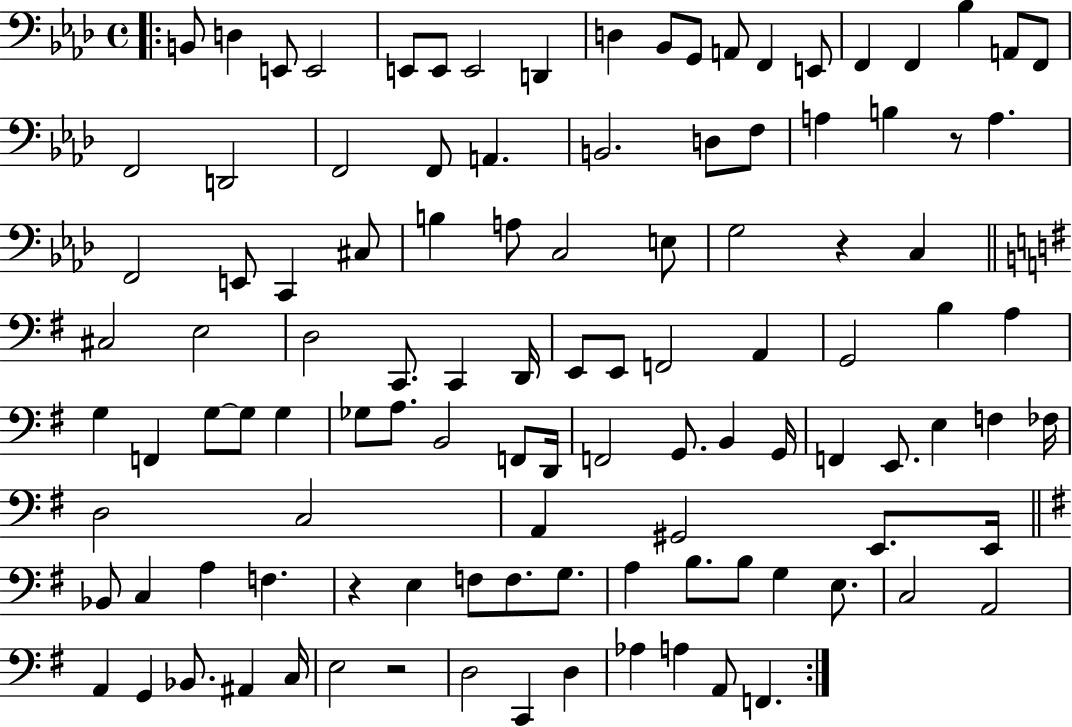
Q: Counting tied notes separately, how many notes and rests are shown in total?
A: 110